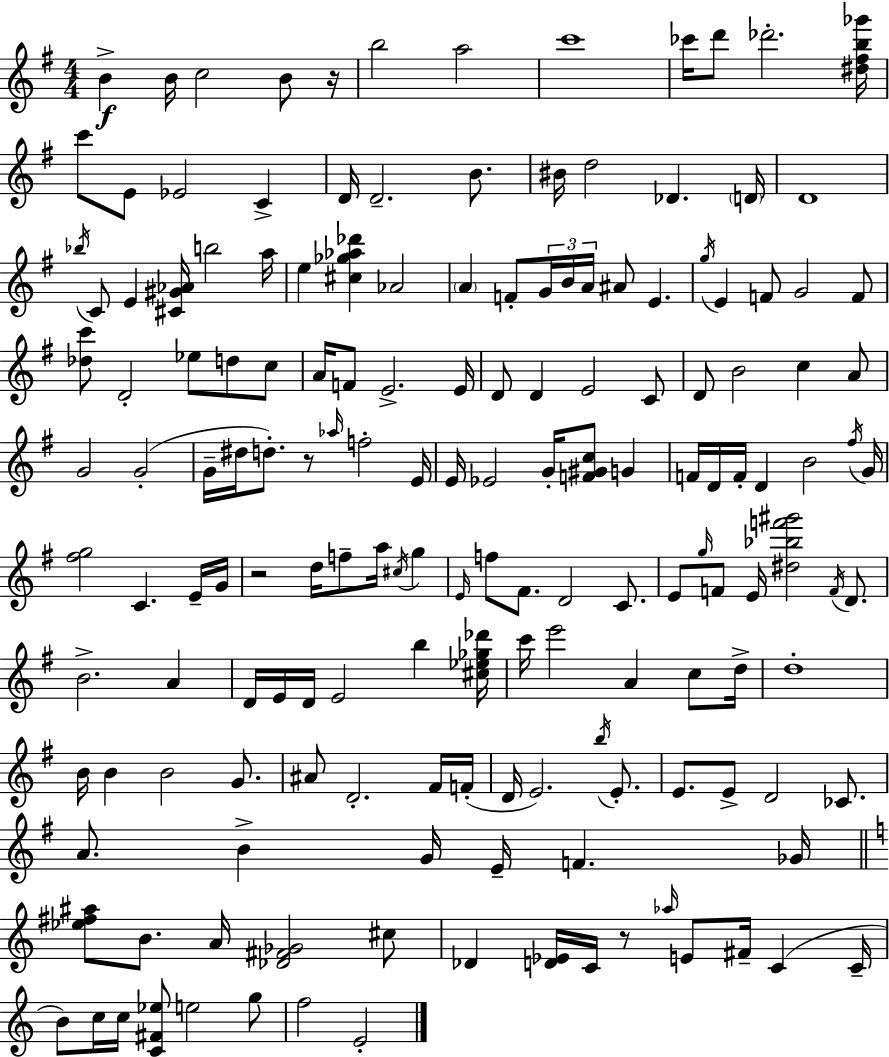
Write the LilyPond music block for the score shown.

{
  \clef treble
  \numericTimeSignature
  \time 4/4
  \key e \minor
  b'4->\f b'16 c''2 b'8 r16 | b''2 a''2 | c'''1 | ces'''16 d'''8 des'''2.-. <dis'' fis'' b'' ges'''>16 | \break c'''8 e'8 ees'2 c'4-> | d'16 d'2.-- b'8. | bis'16 d''2 des'4. \parenthesize d'16 | d'1 | \break \acciaccatura { bes''16 } c'8 e'4 <cis' gis' aes'>16 b''2 a''16 | e''4 <cis'' ges'' aes'' des'''>4 aes'2 | \parenthesize a'4 f'8-. \tuplet 3/2 { g'16 b'16 a'16 } ais'8 e'4. | \acciaccatura { g''16 } e'4 f'8 g'2 f'8 | \break <des'' c'''>8 d'2-. ees''8 d''8 c''8 | a'16 f'8 e'2.-> e'16 | d'8 d'4 e'2 c'8 | d'8 b'2 c''4 a'8 | \break g'2 g'2-.( | g'16-- dis''16 d''8.-.) r8 \grace { aes''16 } f''2-. e'16 | e'16 ees'2 g'16-. <f' gis' c''>8 g'4 | f'16 d'16 f'16-. d'4 b'2 \acciaccatura { fis''16 } g'16 | \break <fis'' g''>2 c'4. e'16-- g'16 | r2 d''16 f''8-- a''16 \acciaccatura { cis''16 } g''4 | \grace { e'16 } f''8 fis'8. d'2 c'8. | e'8 \grace { g''16 } f'8 e'16 <dis'' bes'' f''' gis'''>2 \acciaccatura { f'16 } d'8. | \break b'2.-> a'4 | d'16 e'16 d'16 e'2 b''4 <cis'' ees'' ges'' des'''>16 | c'''16 e'''2 a'4 c''8 d''16-> | d''1-. | \break b'16 b'4 b'2 g'8. | ais'8 d'2.-. fis'16 f'16-.( | d'16 e'2.) \acciaccatura { b''16 } e'8.-. | e'8. e'8-> d'2 ces'8. | \break a'8. b'4-> g'16 e'16-- f'4. ges'16 | \bar "||" \break \key c \major <ees'' fis'' ais''>8 b'8. a'16 <des' fis' ges'>2 cis''8 | des'4 <d' ees'>16 c'16 r8 \grace { aes''16 } e'8 fis'16-- c'4( c'16-- | b'8) c''16 c''16 <c' fis' ees''>8 e''2 g''8 | f''2 e'2-. | \break \bar "|."
}